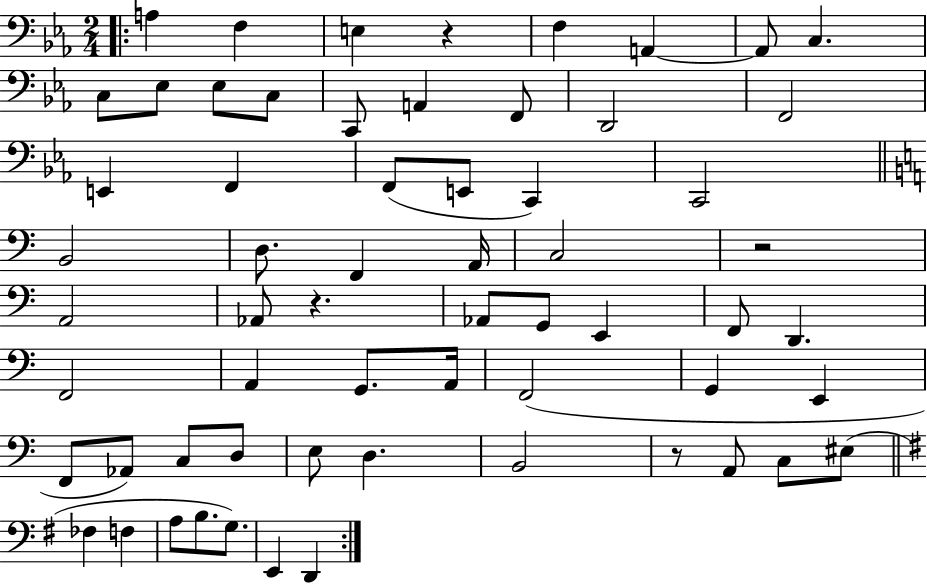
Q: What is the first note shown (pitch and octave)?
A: A3